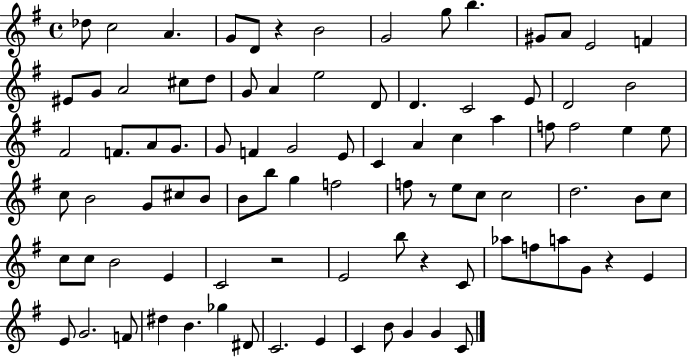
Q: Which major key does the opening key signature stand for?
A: G major